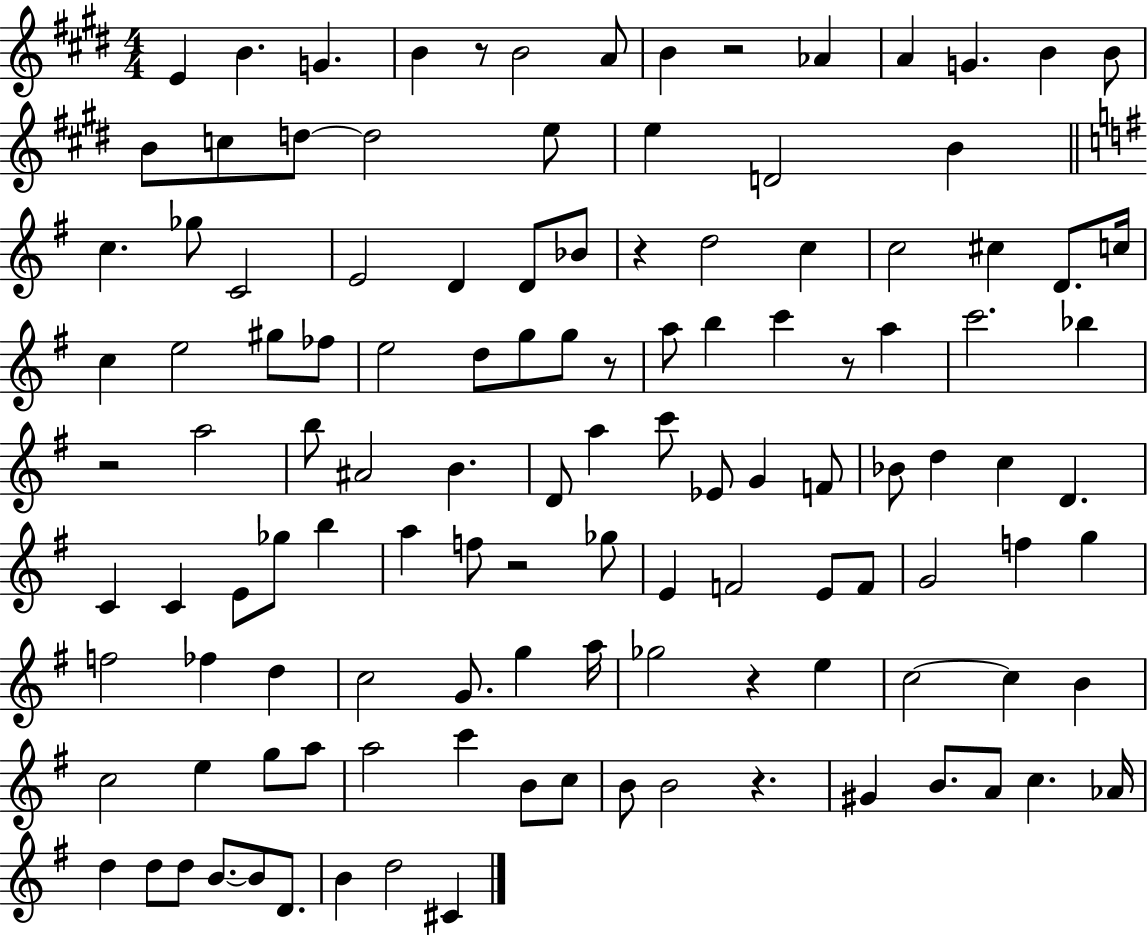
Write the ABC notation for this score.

X:1
T:
M:4/4
L:1/8
K:E
E2 B3 =G3 | B2 z B4 A | B2 z4 _A2 | A2 =G3 B2 B |
B =c =d- =d4 e | e2 =D4 B2 ||
K:G
c3 _g C4 | E4 D2 D _B | z2 d4 c2 | c4 ^c2 D3/2 =c/2 |
c2 e4 ^g _f | e4 d g g z | a b2 c'2 z a2 | c'6 _b2 |
z4 a4 | b ^A4 B3 | D a2 c' _E G2 =F | _B d2 c2 D3 |
C2 C2 E _g b2 | a2 =f z4 _g | E2 =F4 E =F | G4 =f2 g2 |
=f4 _f2 d2 | c4 G3/2 g2 a/2 | _g4 z2 e2 | c4- c2 B2 |
c4 e2 g a | a4 c'2 B c | B B4 z3 | ^G2 B3/2 A c3 _A/2 |
d2 d d B3/2- B D3/2 | B2 d4 ^C2 |]